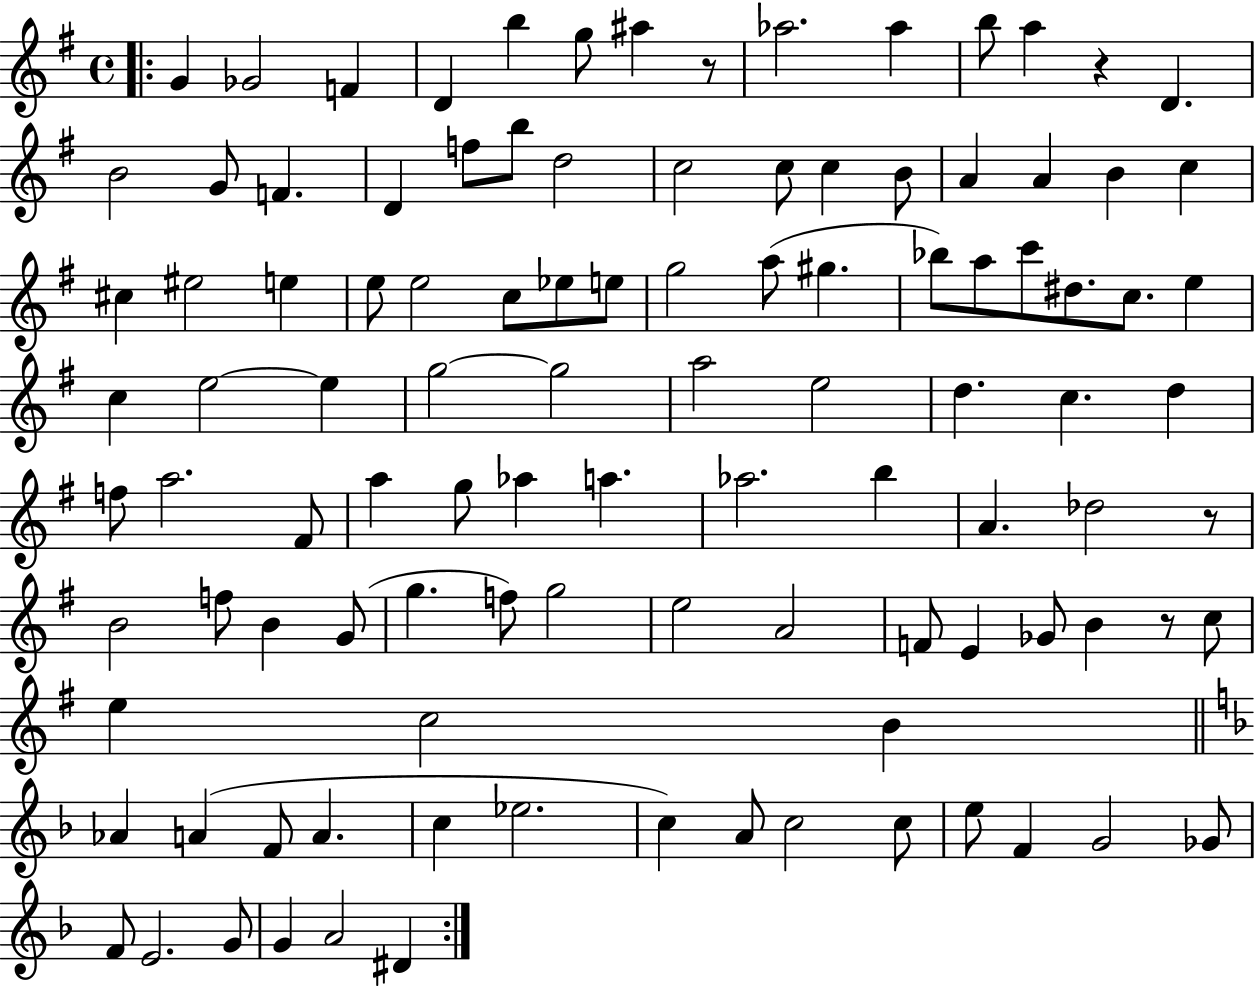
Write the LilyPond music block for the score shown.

{
  \clef treble
  \time 4/4
  \defaultTimeSignature
  \key g \major
  \repeat volta 2 { \bar ".|:" g'4 ges'2 f'4 | d'4 b''4 g''8 ais''4 r8 | aes''2. aes''4 | b''8 a''4 r4 d'4. | \break b'2 g'8 f'4. | d'4 f''8 b''8 d''2 | c''2 c''8 c''4 b'8 | a'4 a'4 b'4 c''4 | \break cis''4 eis''2 e''4 | e''8 e''2 c''8 ees''8 e''8 | g''2 a''8( gis''4. | bes''8) a''8 c'''8 dis''8. c''8. e''4 | \break c''4 e''2~ e''4 | g''2~ g''2 | a''2 e''2 | d''4. c''4. d''4 | \break f''8 a''2. fis'8 | a''4 g''8 aes''4 a''4. | aes''2. b''4 | a'4. des''2 r8 | \break b'2 f''8 b'4 g'8( | g''4. f''8) g''2 | e''2 a'2 | f'8 e'4 ges'8 b'4 r8 c''8 | \break e''4 c''2 b'4 | \bar "||" \break \key f \major aes'4 a'4( f'8 a'4. | c''4 ees''2. | c''4) a'8 c''2 c''8 | e''8 f'4 g'2 ges'8 | \break f'8 e'2. g'8 | g'4 a'2 dis'4 | }
}